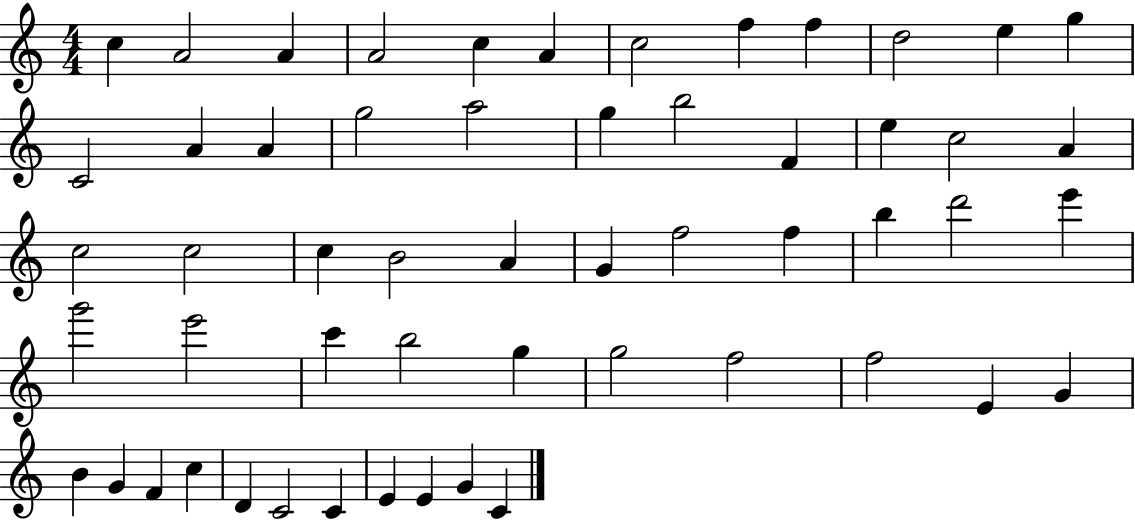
C5/q A4/h A4/q A4/h C5/q A4/q C5/h F5/q F5/q D5/h E5/q G5/q C4/h A4/q A4/q G5/h A5/h G5/q B5/h F4/q E5/q C5/h A4/q C5/h C5/h C5/q B4/h A4/q G4/q F5/h F5/q B5/q D6/h E6/q G6/h E6/h C6/q B5/h G5/q G5/h F5/h F5/h E4/q G4/q B4/q G4/q F4/q C5/q D4/q C4/h C4/q E4/q E4/q G4/q C4/q